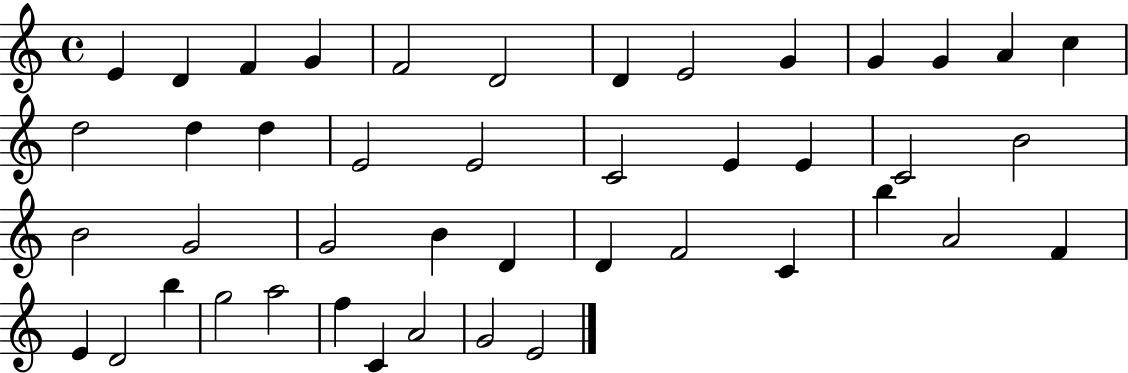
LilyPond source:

{
  \clef treble
  \time 4/4
  \defaultTimeSignature
  \key c \major
  e'4 d'4 f'4 g'4 | f'2 d'2 | d'4 e'2 g'4 | g'4 g'4 a'4 c''4 | \break d''2 d''4 d''4 | e'2 e'2 | c'2 e'4 e'4 | c'2 b'2 | \break b'2 g'2 | g'2 b'4 d'4 | d'4 f'2 c'4 | b''4 a'2 f'4 | \break e'4 d'2 b''4 | g''2 a''2 | f''4 c'4 a'2 | g'2 e'2 | \break \bar "|."
}